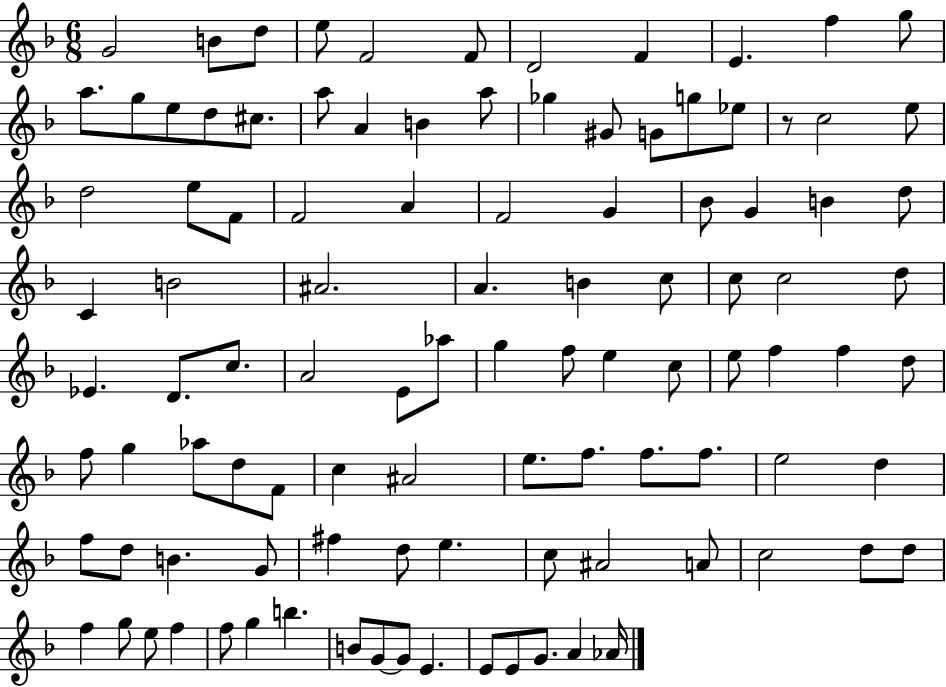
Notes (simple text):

G4/h B4/e D5/e E5/e F4/h F4/e D4/h F4/q E4/q. F5/q G5/e A5/e. G5/e E5/e D5/e C#5/e. A5/e A4/q B4/q A5/e Gb5/q G#4/e G4/e G5/e Eb5/e R/e C5/h E5/e D5/h E5/e F4/e F4/h A4/q F4/h G4/q Bb4/e G4/q B4/q D5/e C4/q B4/h A#4/h. A4/q. B4/q C5/e C5/e C5/h D5/e Eb4/q. D4/e. C5/e. A4/h E4/e Ab5/e G5/q F5/e E5/q C5/e E5/e F5/q F5/q D5/e F5/e G5/q Ab5/e D5/e F4/e C5/q A#4/h E5/e. F5/e. F5/e. F5/e. E5/h D5/q F5/e D5/e B4/q. G4/e F#5/q D5/e E5/q. C5/e A#4/h A4/e C5/h D5/e D5/e F5/q G5/e E5/e F5/q F5/e G5/q B5/q. B4/e G4/e G4/e E4/q. E4/e E4/e G4/e. A4/q Ab4/s